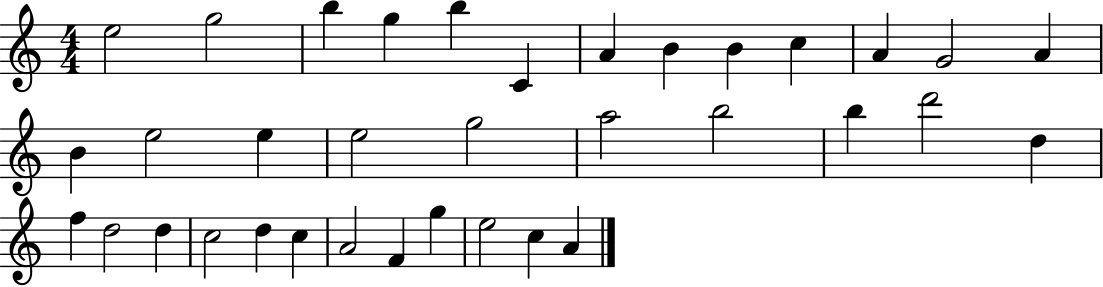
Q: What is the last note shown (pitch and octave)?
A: A4